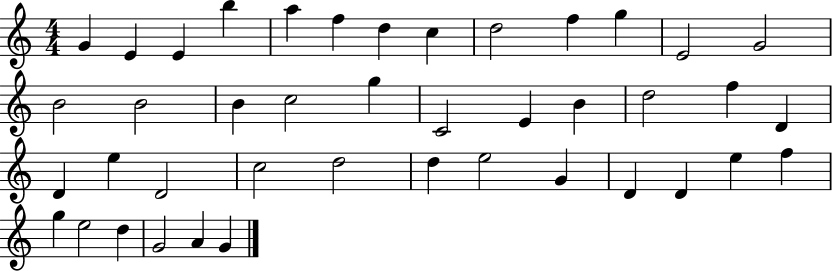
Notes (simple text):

G4/q E4/q E4/q B5/q A5/q F5/q D5/q C5/q D5/h F5/q G5/q E4/h G4/h B4/h B4/h B4/q C5/h G5/q C4/h E4/q B4/q D5/h F5/q D4/q D4/q E5/q D4/h C5/h D5/h D5/q E5/h G4/q D4/q D4/q E5/q F5/q G5/q E5/h D5/q G4/h A4/q G4/q